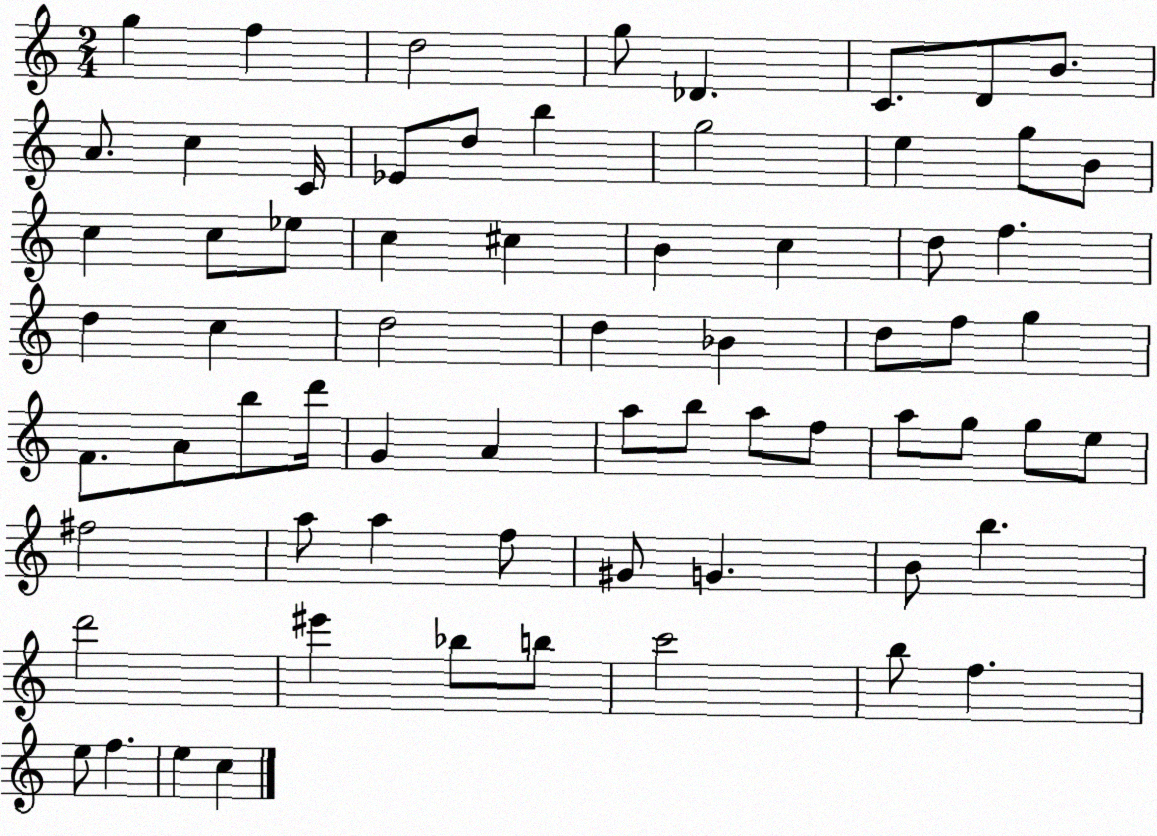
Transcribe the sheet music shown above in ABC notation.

X:1
T:
M:2/4
L:1/8
K:C
g2 f2 | d4 | g _D3 | C3/2 D B3/2 |
A3/2 c2 C/2 | _E d b2 | g4 | e2 g B |
c2 c _e | c2 ^c2 | B2 c2 | d f3 |
d2 c2 | d4 | d2 _B2 | d f g2 |
F3/2 A b d'/2 | G2 A2 | a b a f | a g g e |
^f4 | a a2 f | ^G =G3 | B b3 |
d'4 | ^e'2 _b =b | c'4 | b f3 |
e f3 | e2 c2 |]